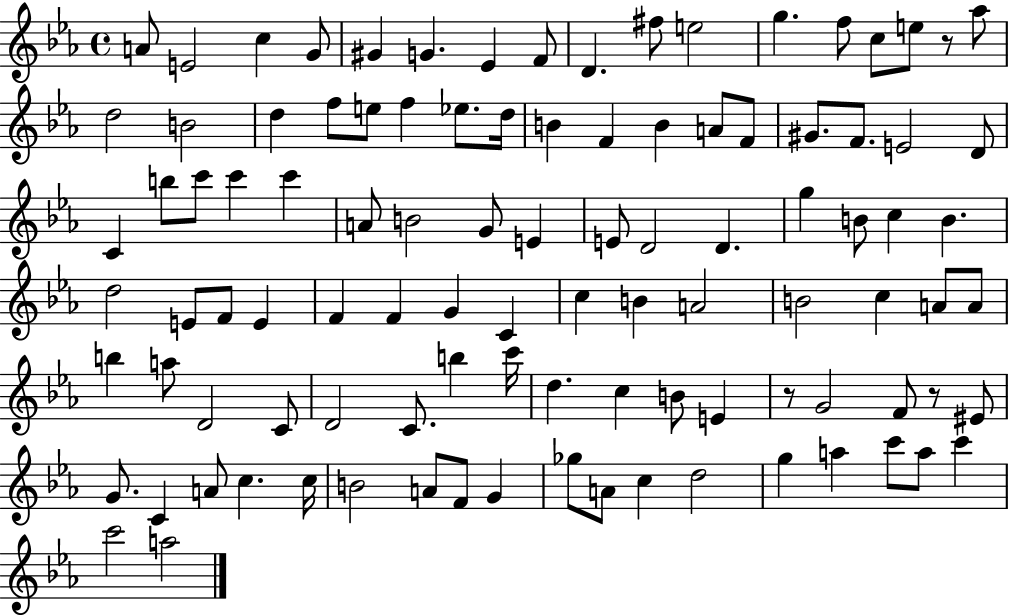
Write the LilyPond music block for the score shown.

{
  \clef treble
  \time 4/4
  \defaultTimeSignature
  \key ees \major
  a'8 e'2 c''4 g'8 | gis'4 g'4. ees'4 f'8 | d'4. fis''8 e''2 | g''4. f''8 c''8 e''8 r8 aes''8 | \break d''2 b'2 | d''4 f''8 e''8 f''4 ees''8. d''16 | b'4 f'4 b'4 a'8 f'8 | gis'8. f'8. e'2 d'8 | \break c'4 b''8 c'''8 c'''4 c'''4 | a'8 b'2 g'8 e'4 | e'8 d'2 d'4. | g''4 b'8 c''4 b'4. | \break d''2 e'8 f'8 e'4 | f'4 f'4 g'4 c'4 | c''4 b'4 a'2 | b'2 c''4 a'8 a'8 | \break b''4 a''8 d'2 c'8 | d'2 c'8. b''4 c'''16 | d''4. c''4 b'8 e'4 | r8 g'2 f'8 r8 eis'8 | \break g'8. c'4 a'8 c''4. c''16 | b'2 a'8 f'8 g'4 | ges''8 a'8 c''4 d''2 | g''4 a''4 c'''8 a''8 c'''4 | \break c'''2 a''2 | \bar "|."
}